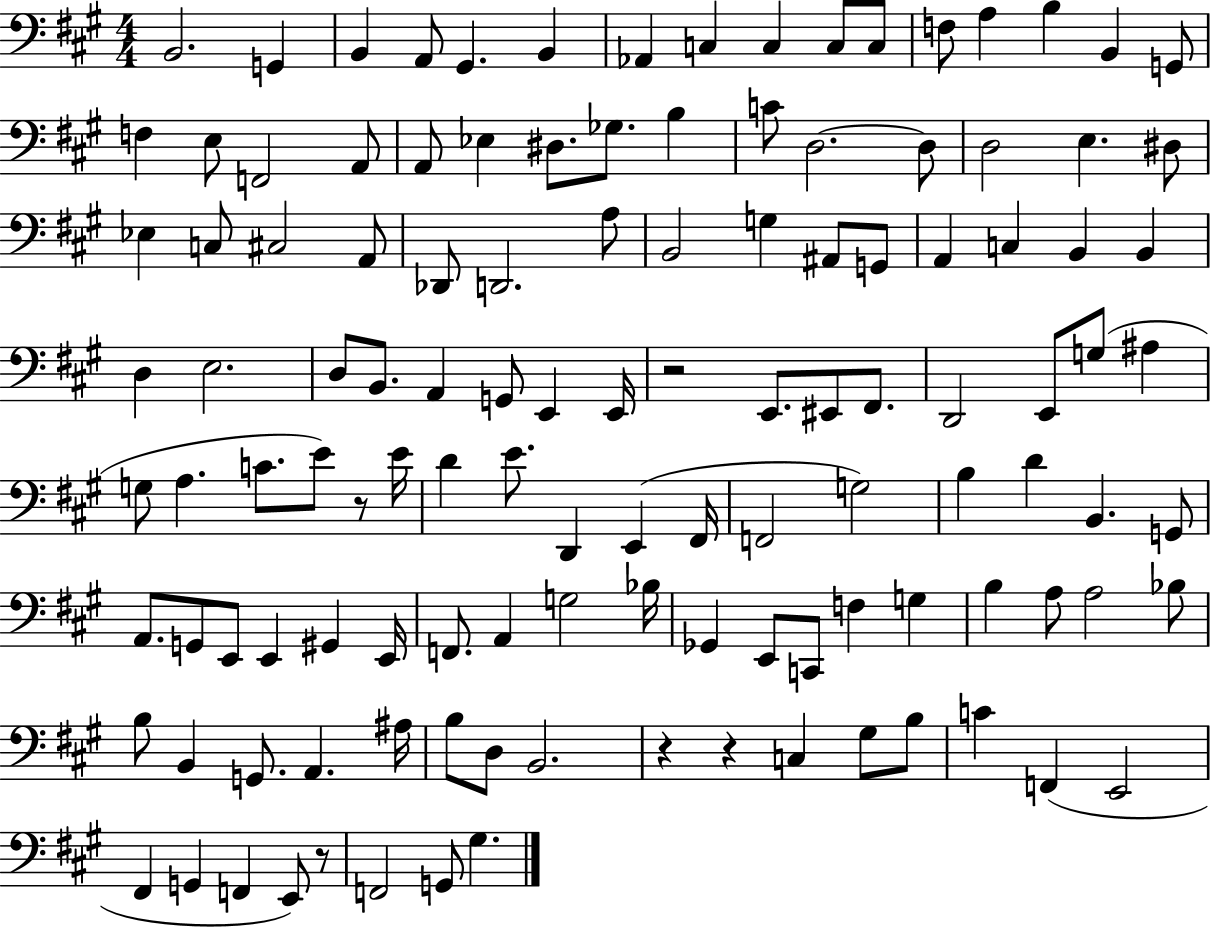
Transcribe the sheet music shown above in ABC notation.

X:1
T:
M:4/4
L:1/8
K:A clef=bass
B,,6 =G,,2 | B,,2 A,, G,,3 B,,2 | _A,,2 =C,2 =C,2 =C, =C, | =F, A,2 B,2 B,,2 =G,, |
=F,2 E, =F,,4 A,, | A,, _E,2 ^D,3/2 _G,3/2 B,2 | =C D,6- D, | D,4 E,3 ^D, |
_E,2 =C, ^C,4 A,, | _D,, =D,,6 A, | B,,4 =G,2 ^A,, =G,, | A,,2 =C,2 B,,2 B,,2 |
D,2 E,6 | D, B,,3/2 A,,2 =G,, E,,2 E,,/2 | z4 E,,3/2 ^E,, F,,3/2 | D,,4 E,, (=G, ^A,2 |
=G, A,3 =C3/2 E) z E/2 | D2 E3/2 D,,2 (E,,2 F,,/2 | =F,,4 =G,4) | B,2 D2 B,,3 =G,, |
A,,3/2 =G,, E,, E,,2 ^G,,2 E,,/2 | =F,,3/2 A,,2 =G,4 _B,/2 | _G,,2 E,, =C,, =F,2 =G,2 | B,2 A, A,4 _B, |
B, B,,2 =G,,3/2 A,,3 ^A,/2 | B, D, B,,6 | z2 z2 =C,2 G, B, | =C2 (=F,,2 E,,4 |
F,,2 =G,,2 =F,,2 E,,) z | =F,,4 =G,, ^G,3 |]